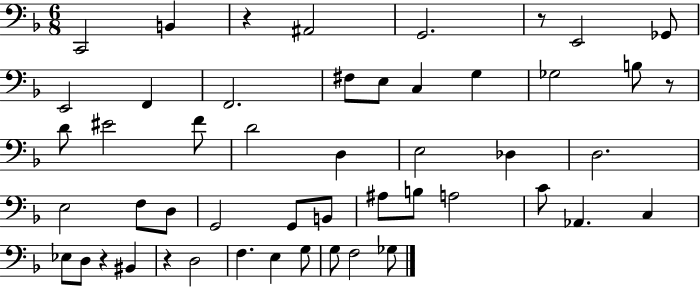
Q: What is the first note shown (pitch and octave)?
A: C2